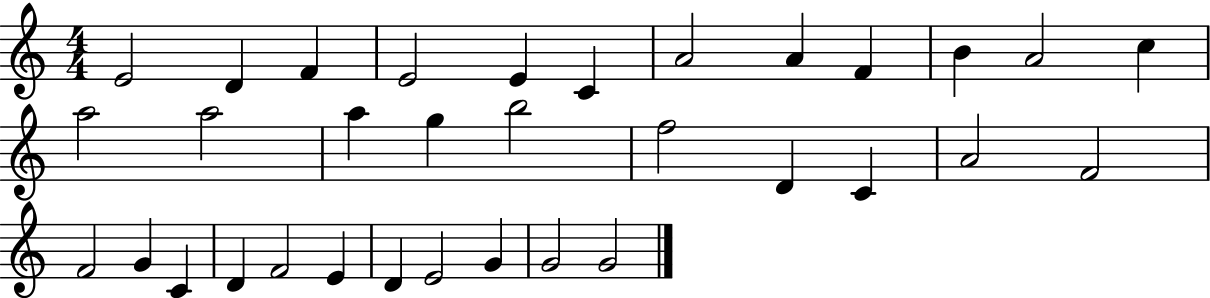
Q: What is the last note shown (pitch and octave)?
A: G4